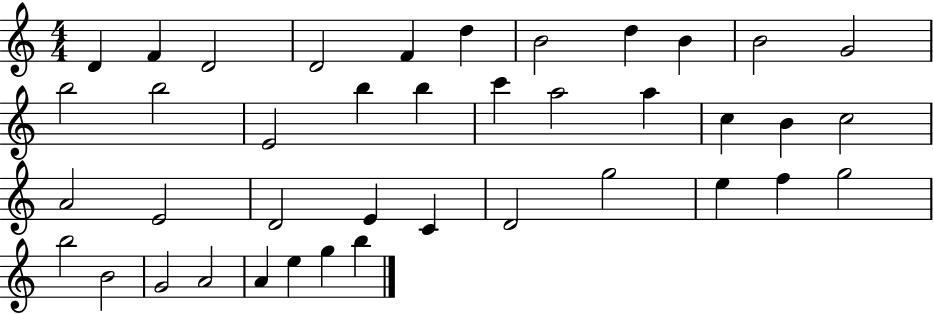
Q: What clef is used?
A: treble